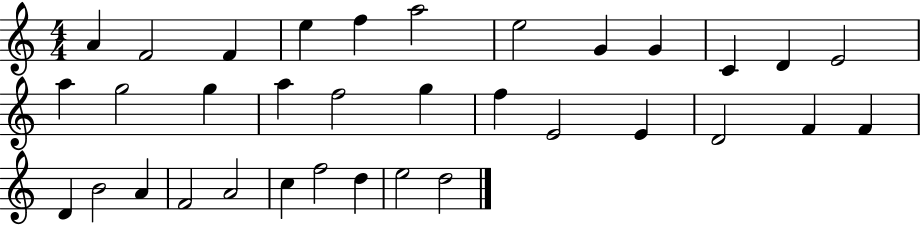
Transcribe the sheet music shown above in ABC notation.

X:1
T:
M:4/4
L:1/8
K:C
A2 F4 F2 | e2 f2 a4 | e4 G2 G2 | C2 D2 E4 |
a2 g4 g2 | a2 f4 g2 | f2 E4 E2 | D4 F2 F2 |
D2 B4 A2 | F4 A4 | c2 f4 d2 | e4 d4 |]